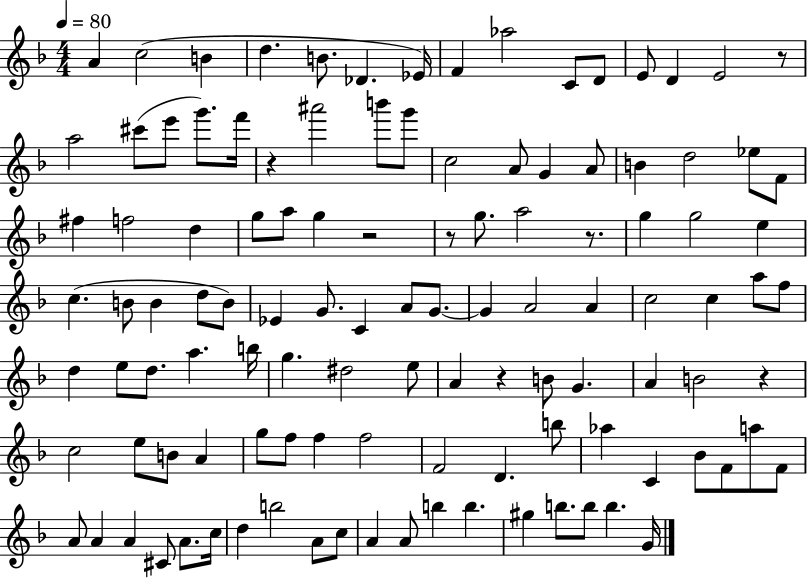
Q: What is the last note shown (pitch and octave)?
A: G4